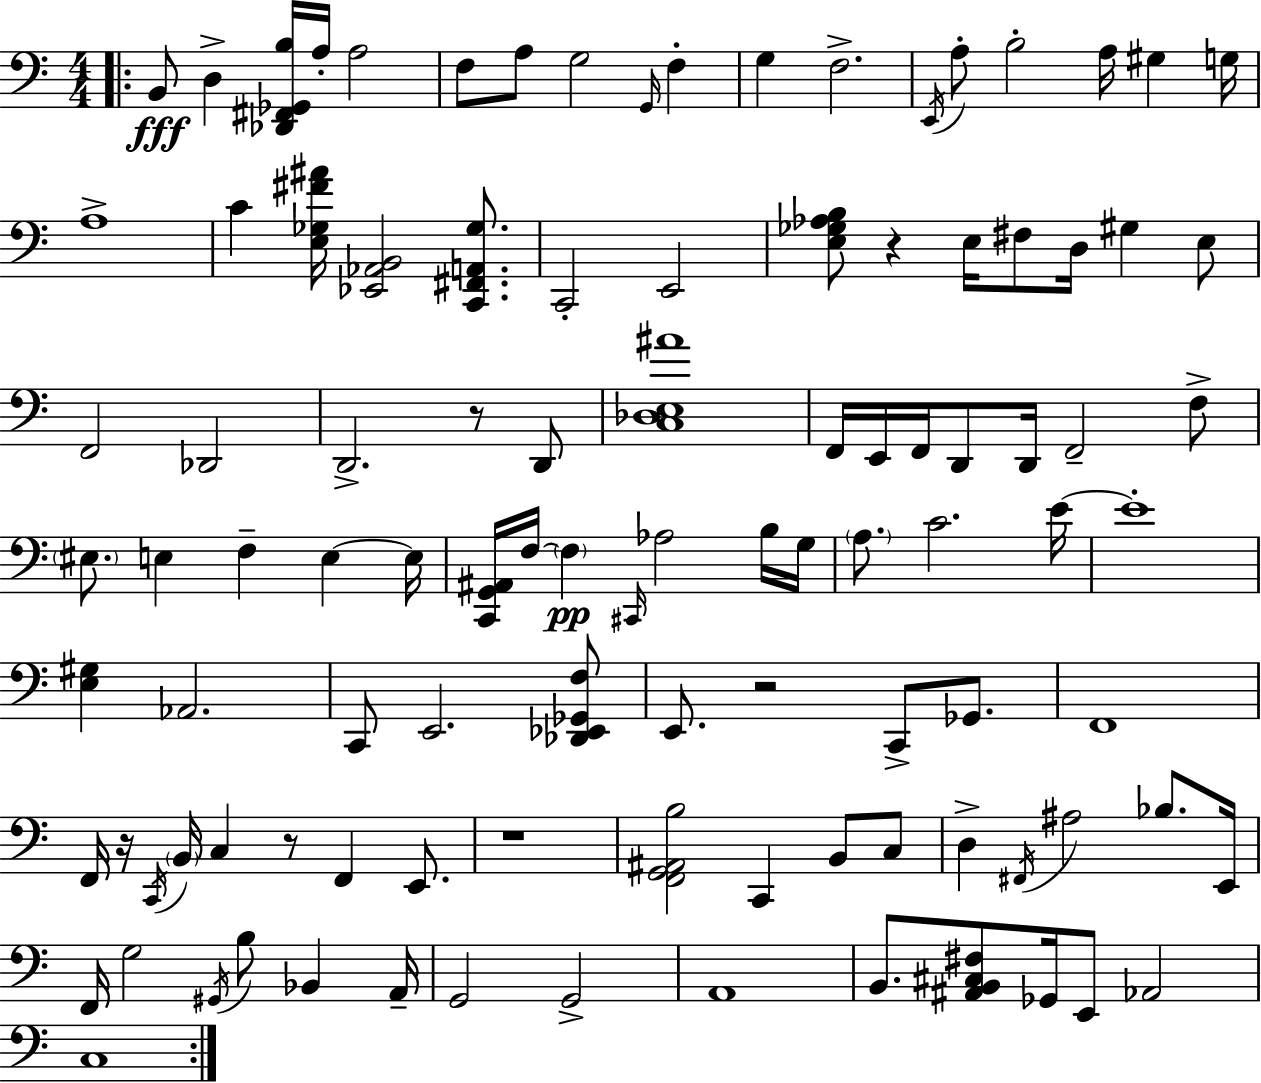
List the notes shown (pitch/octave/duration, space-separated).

B2/e D3/q [Db2,F#2,Gb2,B3]/s A3/s A3/h F3/e A3/e G3/h {G2/s} F3/q G3/q F3/h. {E2/s} A3/e B3/h A3/s G#3/q G3/s A3/w C4/q [E3,Gb3,F#4,A#4]/s [Eb2,Ab2,B2]/h [C2,F#2,A2,Gb3]/e. C2/h E2/h [E3,Gb3,Ab3,B3]/e R/q E3/s F#3/e D3/s G#3/q E3/e F2/h Db2/h D2/h. R/e D2/e [C3,Db3,E3,A#4]/w F2/s E2/s F2/s D2/e D2/s F2/h F3/e E#3/e. E3/q F3/q E3/q E3/s [C2,G2,A#2]/s F3/s F3/q {C#2/s} Ab3/h B3/s G3/s A3/e. C4/h. E4/s E4/w [E3,G#3]/q Ab2/h. C2/e E2/h. [Db2,Eb2,Gb2,F3]/e E2/e. R/h C2/e Gb2/e. F2/w F2/s R/s {C2/s} B2/s C3/q R/e F2/q E2/e. R/w [F2,G2,A#2,B3]/h C2/q B2/e C3/e D3/q {F#2/s} A#3/h Bb3/e. E2/s F2/s G3/h {G#2/s} B3/e Bb2/q A2/s G2/h G2/h A2/w B2/e. [A#2,B2,C#3,F#3]/e Gb2/s E2/e Ab2/h C3/w